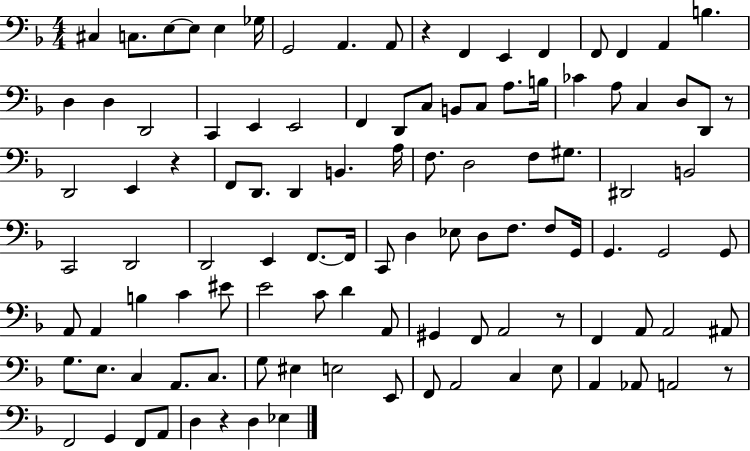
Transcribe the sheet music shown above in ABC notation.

X:1
T:
M:4/4
L:1/8
K:F clef=bass
^C,2 =C,3/2 E,- E, E,2 _G,/2 | G,,4 A,,3 A,, | z2 F,,2 E,,2 F,,2 | F,, F,,2 A,,2 =B,3 |
D,2 D,2 D,,4 | C,,2 E,,2 E,,4 | F,,2 D,, C, =B,, C, A,3/2 =B,/2 | _C2 A, =C,2 D, D,, z |
D,,4 E,,2 z2 | F,, D,,3/2 D,,2 =B,,3 A,/2 | F,3/2 D,4 F, ^G,3/2 | ^D,,4 =B,,4 |
C,,4 D,,4 | D,,4 E,,2 F,,3/2- F,,/2 | C,, D,2 _E, D, F,3/2 F, G,,/2 | G,,3 G,,4 G,, |
A,, A,,2 =B,2 C2 ^E | E4 C D2 A,, | ^G,,2 F,, A,,4 z | F,,2 A,, A,,4 ^A,, |
G,3/2 E,3/2 C,2 A,,3/2 C,3/2 | G, ^E,2 =E,4 =E,, | F,, A,,4 C,2 E, | A,,2 _A,, =A,,4 z |
F,,4 G,,2 F,, A,, | D,2 z2 D,2 _E,2 |]